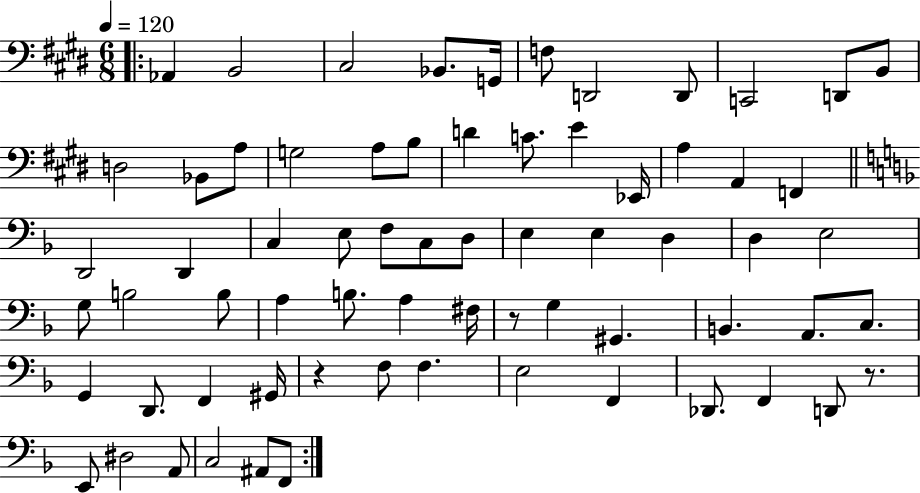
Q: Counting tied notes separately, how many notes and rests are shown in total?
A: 68